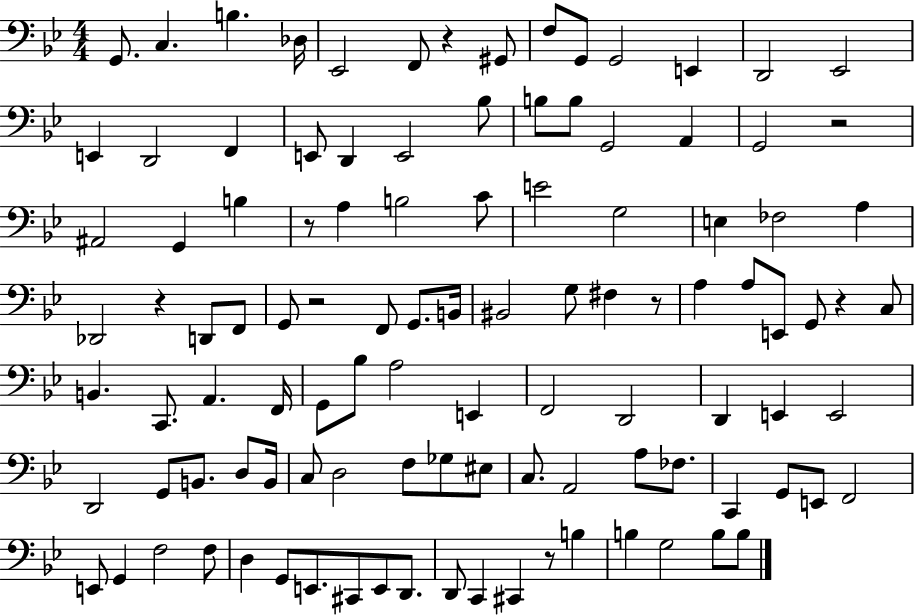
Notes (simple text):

G2/e. C3/q. B3/q. Db3/s Eb2/h F2/e R/q G#2/e F3/e G2/e G2/h E2/q D2/h Eb2/h E2/q D2/h F2/q E2/e D2/q E2/h Bb3/e B3/e B3/e G2/h A2/q G2/h R/h A#2/h G2/q B3/q R/e A3/q B3/h C4/e E4/h G3/h E3/q Fb3/h A3/q Db2/h R/q D2/e F2/e G2/e R/h F2/e G2/e. B2/s B#2/h G3/e F#3/q R/e A3/q A3/e E2/e G2/e R/q C3/e B2/q. C2/e. A2/q. F2/s G2/e Bb3/e A3/h E2/q F2/h D2/h D2/q E2/q E2/h D2/h G2/e B2/e. D3/e B2/s C3/e D3/h F3/e Gb3/e E#3/e C3/e. A2/h A3/e Fb3/e. C2/q G2/e E2/e F2/h E2/e G2/q F3/h F3/e D3/q G2/e E2/e. C#2/e E2/e D2/e. D2/e C2/q C#2/q R/e B3/q B3/q G3/h B3/e B3/e